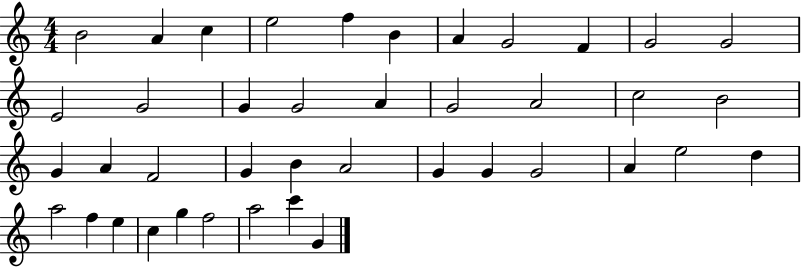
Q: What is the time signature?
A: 4/4